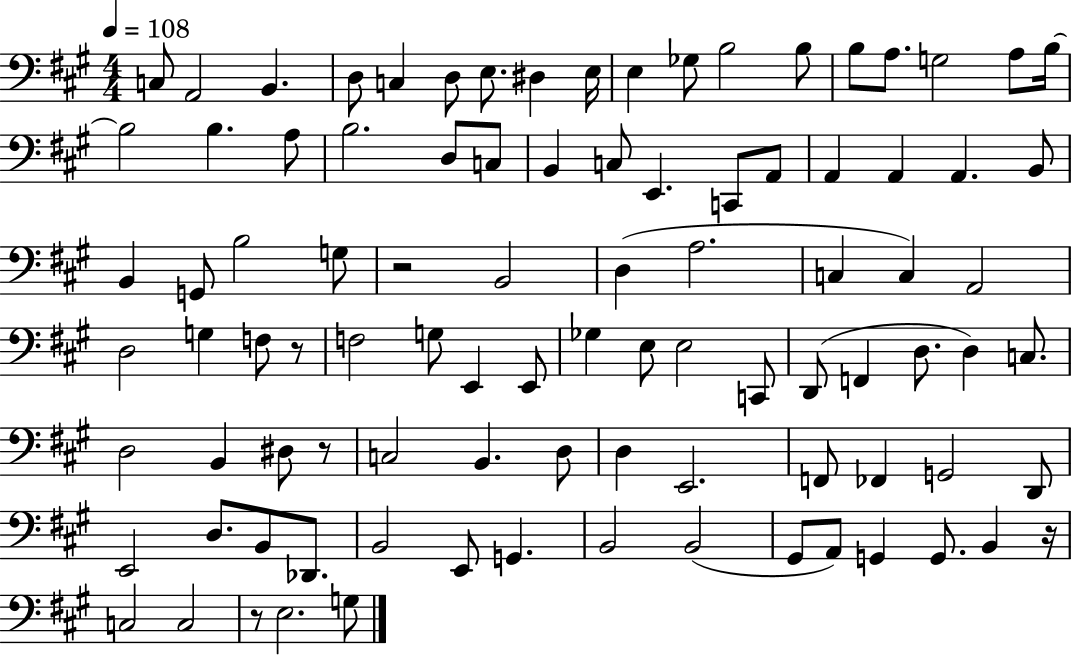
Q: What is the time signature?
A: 4/4